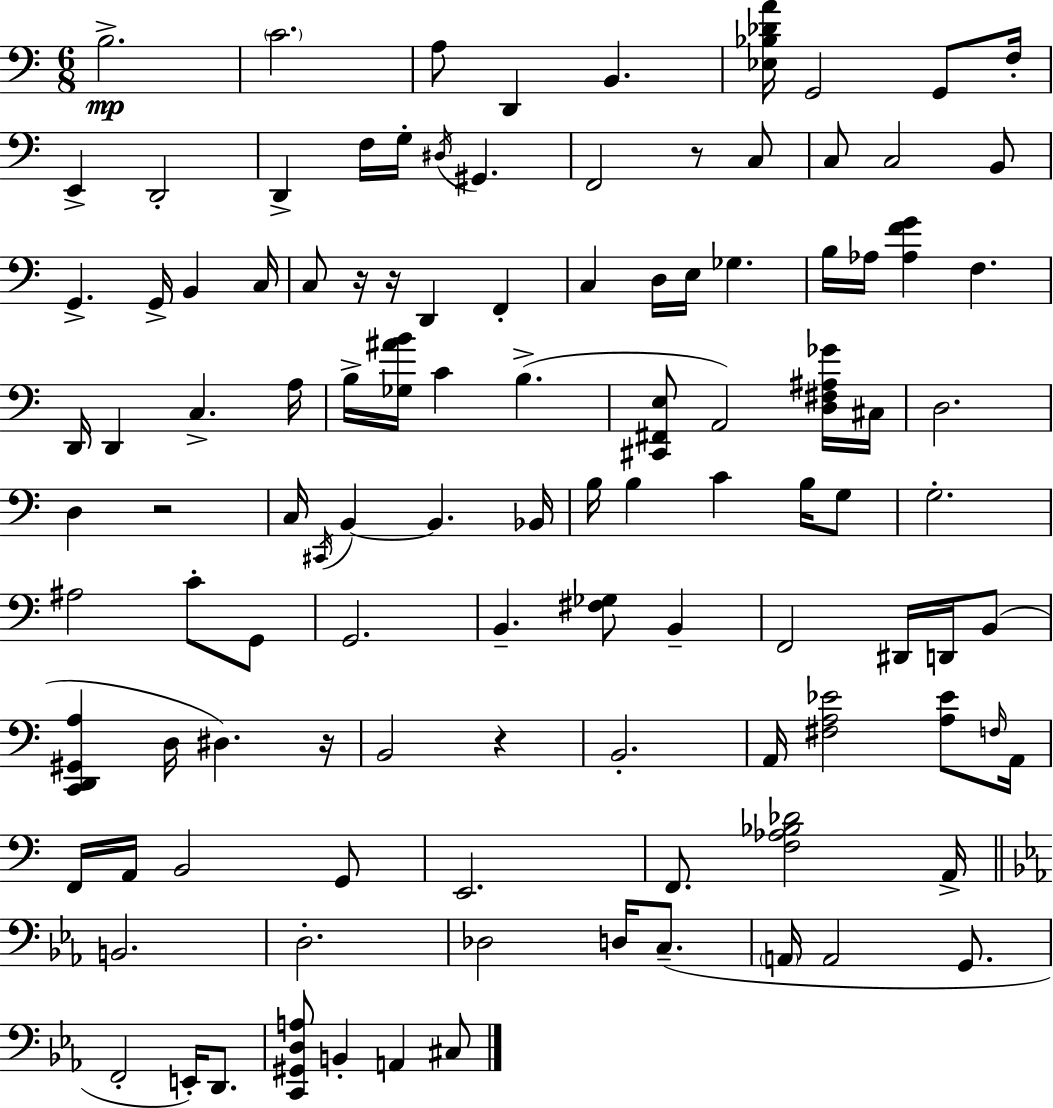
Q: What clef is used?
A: bass